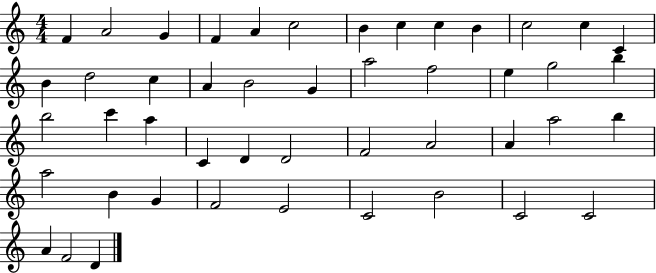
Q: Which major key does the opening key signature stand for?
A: C major